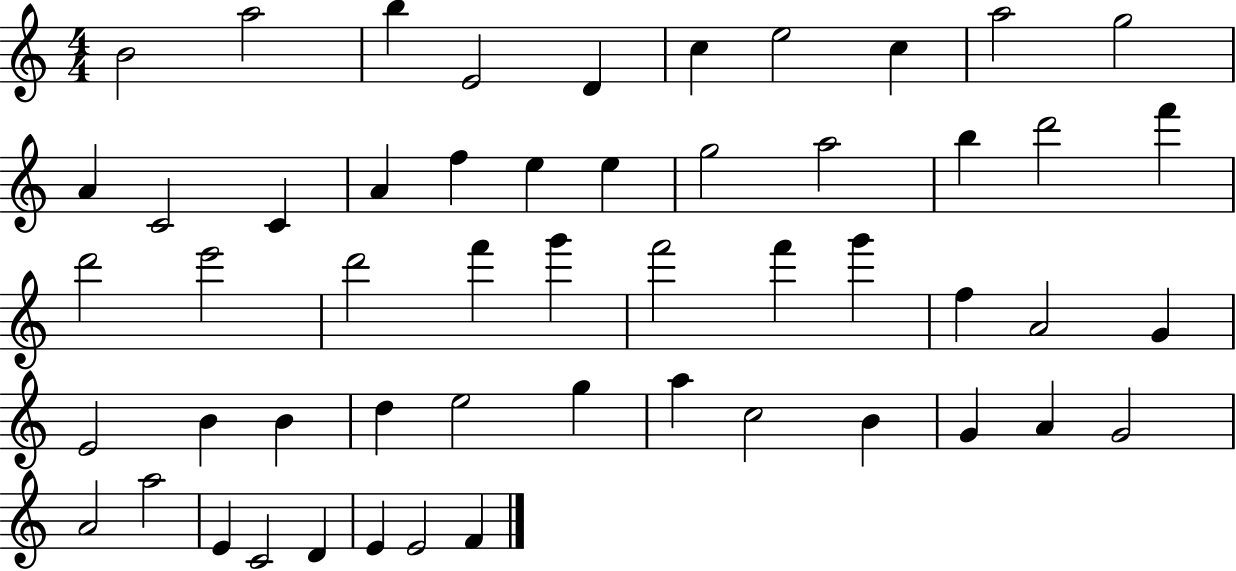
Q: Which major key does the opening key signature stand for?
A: C major